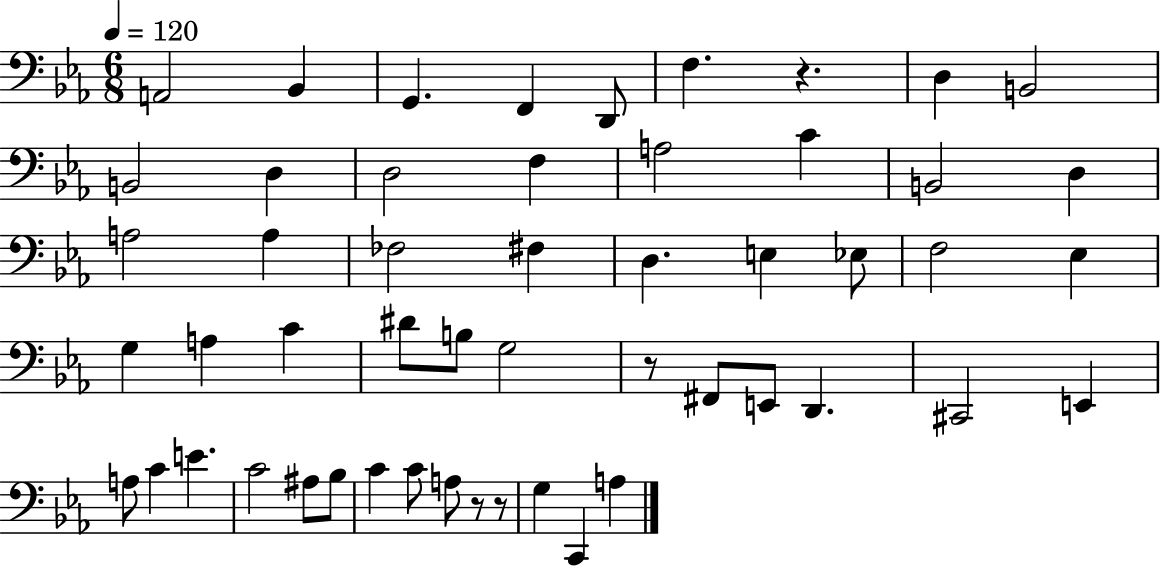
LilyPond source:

{
  \clef bass
  \numericTimeSignature
  \time 6/8
  \key ees \major
  \tempo 4 = 120
  a,2 bes,4 | g,4. f,4 d,8 | f4. r4. | d4 b,2 | \break b,2 d4 | d2 f4 | a2 c'4 | b,2 d4 | \break a2 a4 | fes2 fis4 | d4. e4 ees8 | f2 ees4 | \break g4 a4 c'4 | dis'8 b8 g2 | r8 fis,8 e,8 d,4. | cis,2 e,4 | \break a8 c'4 e'4. | c'2 ais8 bes8 | c'4 c'8 a8 r8 r8 | g4 c,4 a4 | \break \bar "|."
}